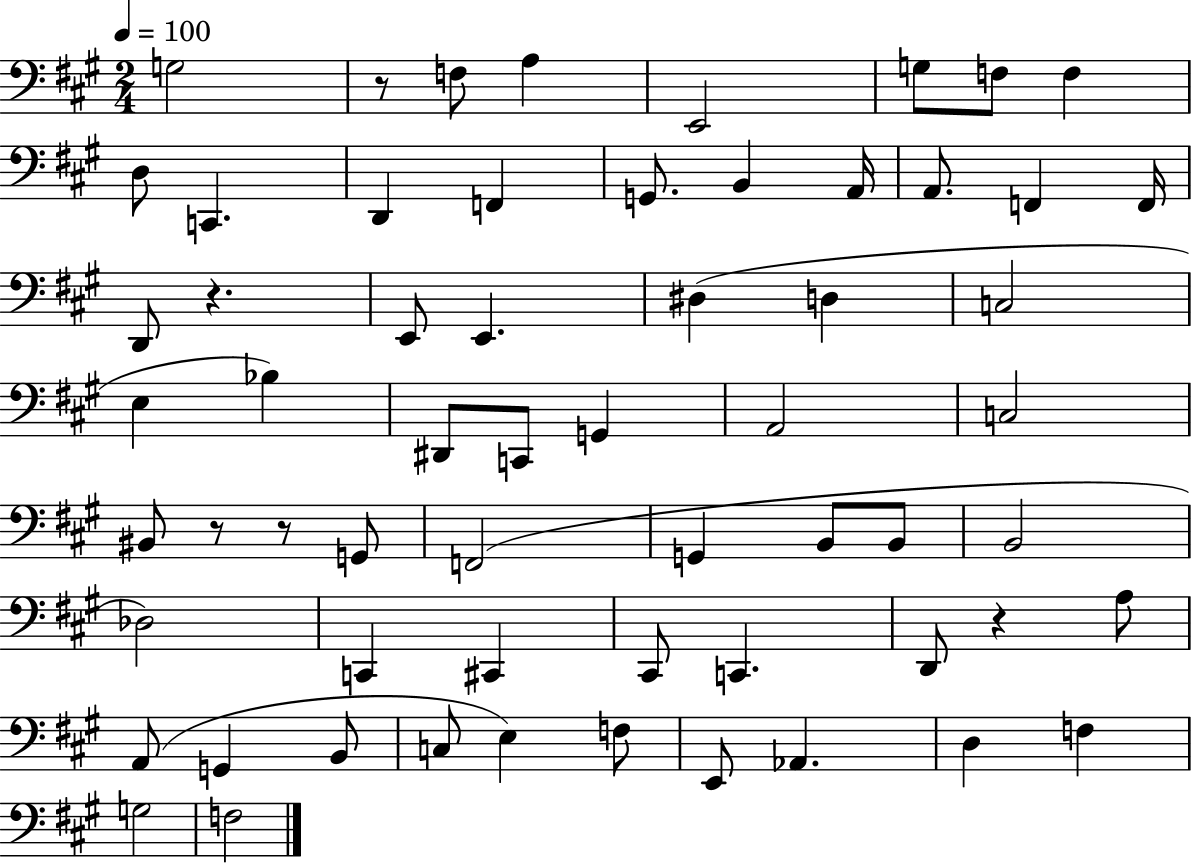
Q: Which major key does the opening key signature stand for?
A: A major